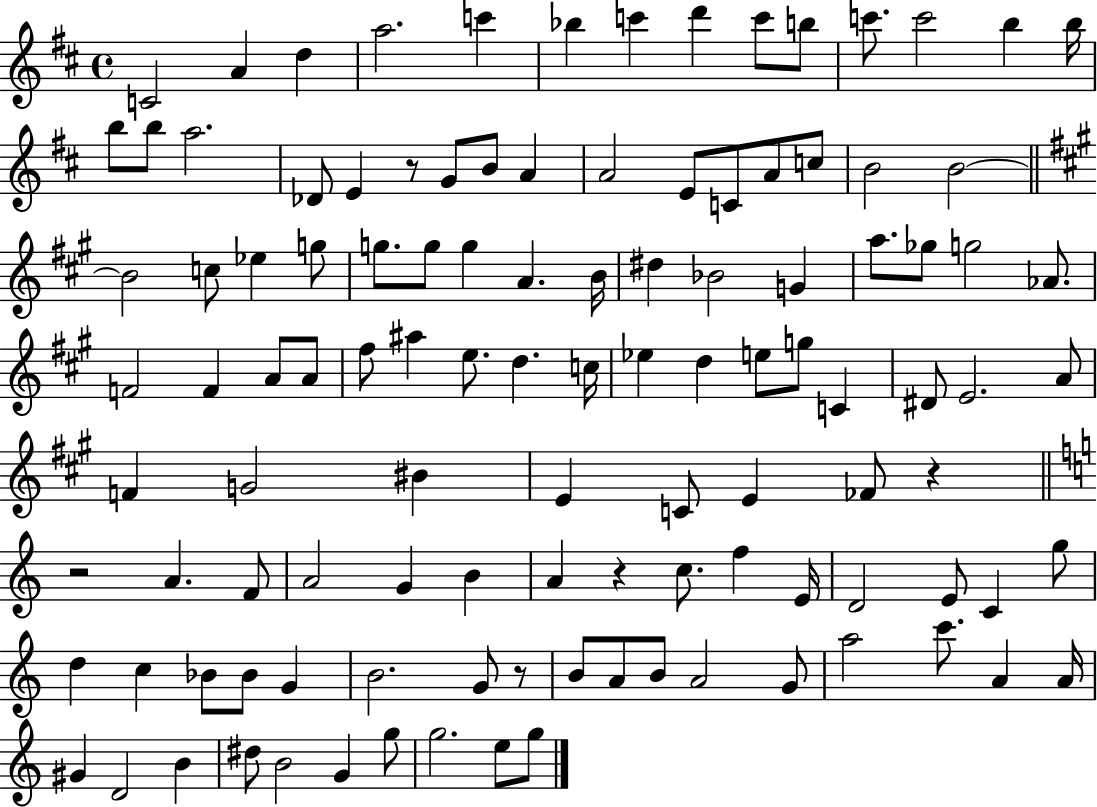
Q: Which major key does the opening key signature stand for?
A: D major